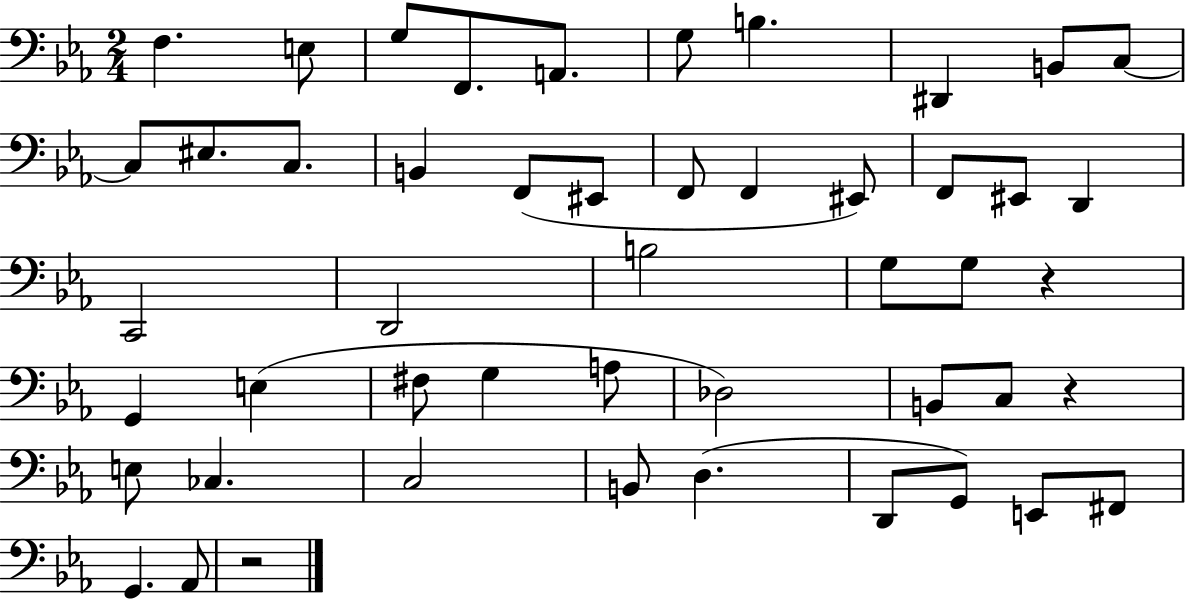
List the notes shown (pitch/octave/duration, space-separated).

F3/q. E3/e G3/e F2/e. A2/e. G3/e B3/q. D#2/q B2/e C3/e C3/e E#3/e. C3/e. B2/q F2/e E#2/e F2/e F2/q E#2/e F2/e E#2/e D2/q C2/h D2/h B3/h G3/e G3/e R/q G2/q E3/q F#3/e G3/q A3/e Db3/h B2/e C3/e R/q E3/e Cb3/q. C3/h B2/e D3/q. D2/e G2/e E2/e F#2/e G2/q. Ab2/e R/h